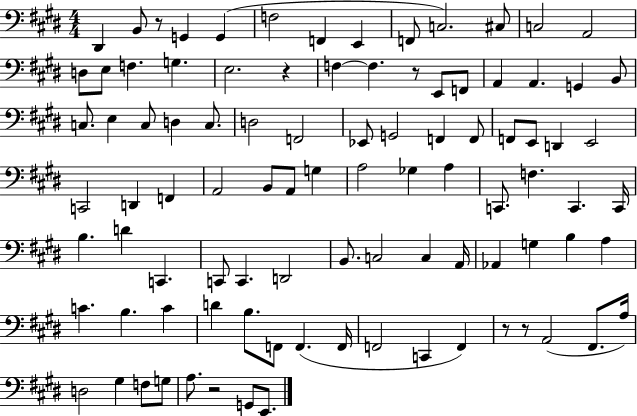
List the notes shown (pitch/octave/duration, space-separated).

D#2/q B2/e R/e G2/q G2/q F3/h F2/q E2/q F2/e C3/h. C#3/e C3/h A2/h D3/e E3/e F3/q. G3/q. E3/h. R/q F3/q F3/q. R/e E2/e F2/e A2/q A2/q. G2/q B2/e C3/e. E3/q C3/e D3/q C3/e. D3/h F2/h Eb2/e G2/h F2/q F2/e F2/e E2/e D2/q E2/h C2/h D2/q F2/q A2/h B2/e A2/e G3/q A3/h Gb3/q A3/q C2/e. F3/q. C2/q. C2/s B3/q. D4/q C2/q. C2/e C2/q. D2/h B2/e. C3/h C3/q A2/s Ab2/q G3/q B3/q A3/q C4/q. B3/q. C4/q D4/q B3/e. F2/e F2/q. F2/s F2/h C2/q F2/q R/e R/e A2/h F#2/e. A3/s D3/h G#3/q F3/e G3/e A3/e. R/h G2/e E2/e.